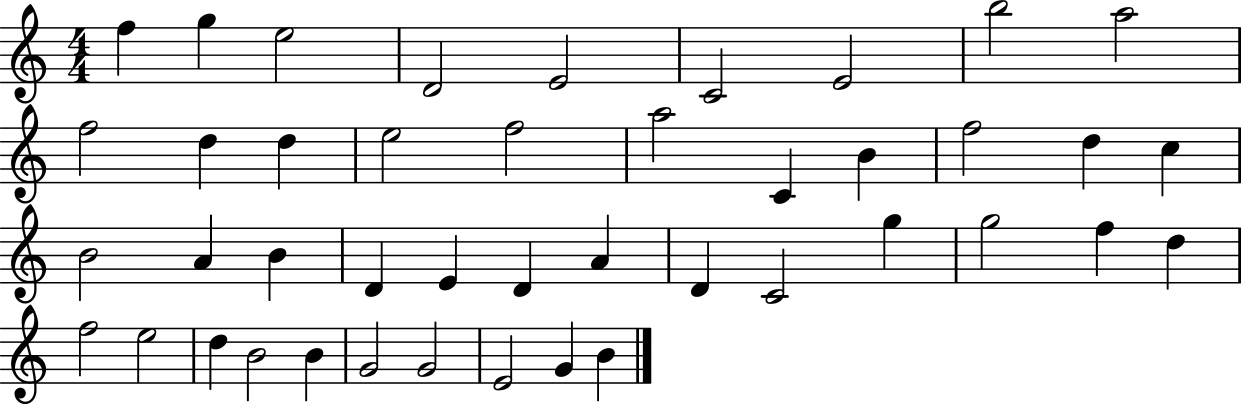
X:1
T:
M:4/4
L:1/8
K:C
f2 g2 e4 | D4 E4 | C4 E4 | b4 a4 |
f4 d2 d2 | e4 f4 | a4 C2 B2 | f4 d2 c2 |
B4 A2 B2 | D2 E2 D2 A2 | D2 C4 g2 | g4 f2 d2 |
f4 e4 | d2 B4 B2 | G4 G4 | E4 G2 B2 |]